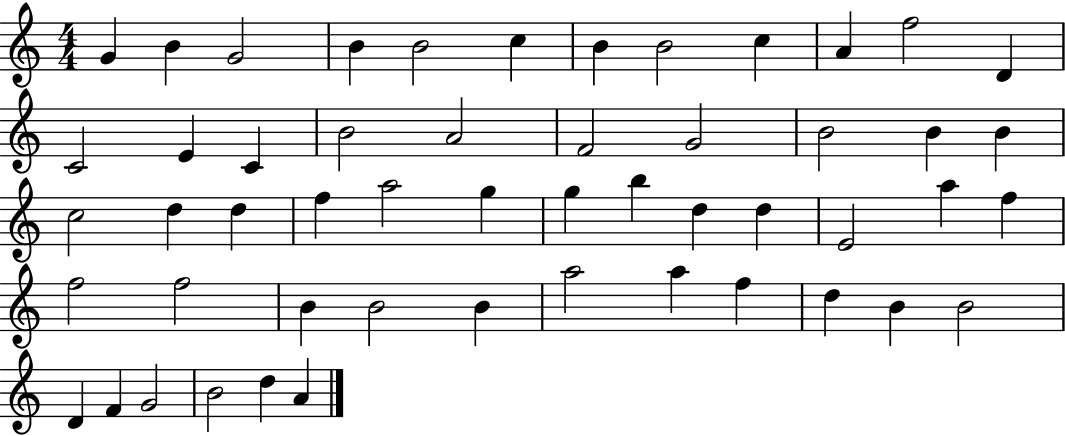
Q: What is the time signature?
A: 4/4